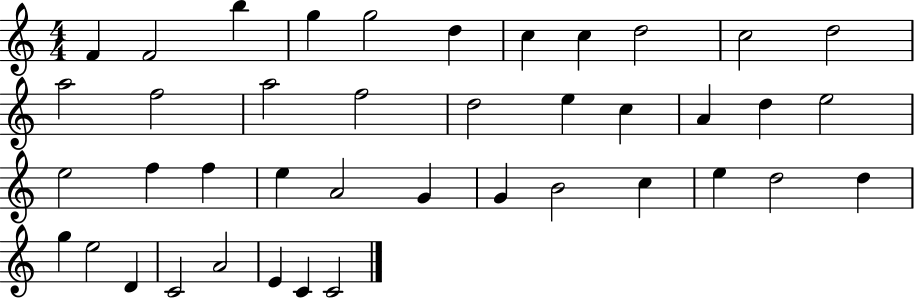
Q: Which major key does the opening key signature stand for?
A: C major